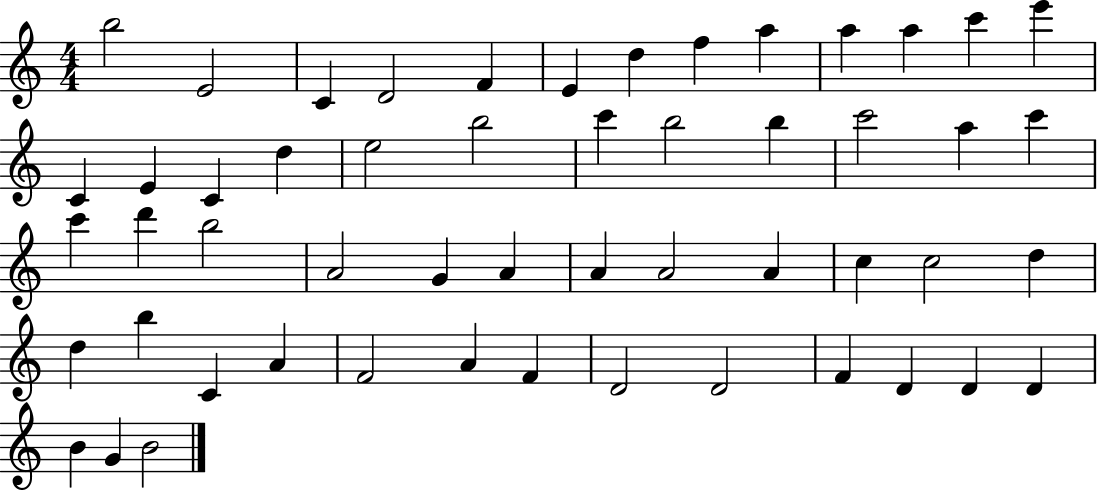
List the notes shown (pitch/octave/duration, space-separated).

B5/h E4/h C4/q D4/h F4/q E4/q D5/q F5/q A5/q A5/q A5/q C6/q E6/q C4/q E4/q C4/q D5/q E5/h B5/h C6/q B5/h B5/q C6/h A5/q C6/q C6/q D6/q B5/h A4/h G4/q A4/q A4/q A4/h A4/q C5/q C5/h D5/q D5/q B5/q C4/q A4/q F4/h A4/q F4/q D4/h D4/h F4/q D4/q D4/q D4/q B4/q G4/q B4/h